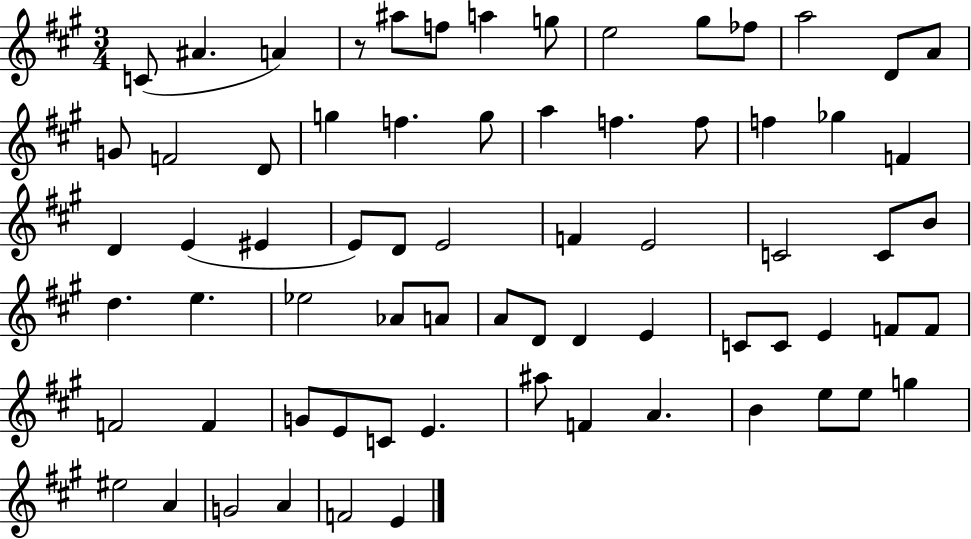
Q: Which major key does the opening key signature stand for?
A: A major